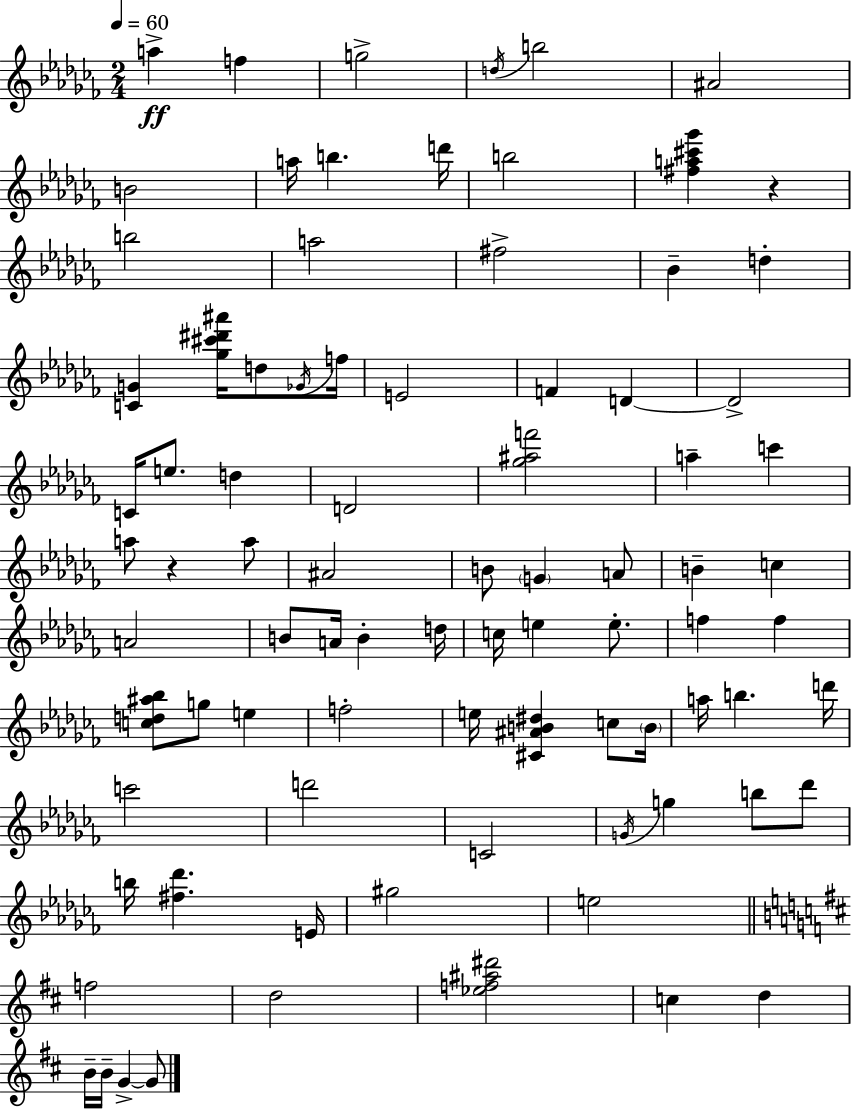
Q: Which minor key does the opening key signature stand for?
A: Ab minor